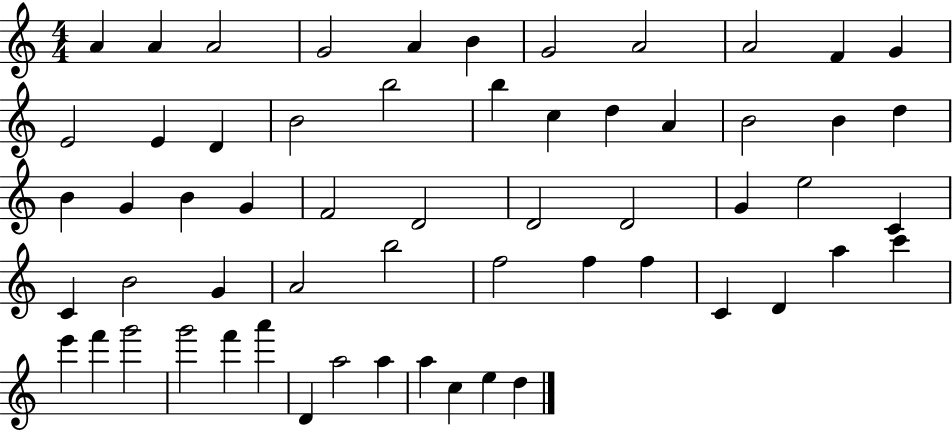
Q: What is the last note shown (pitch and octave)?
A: D5